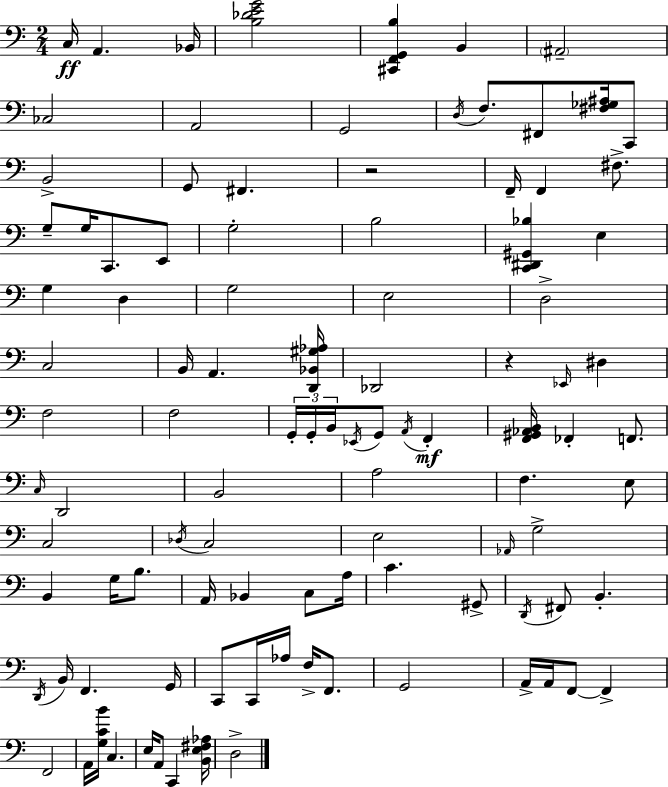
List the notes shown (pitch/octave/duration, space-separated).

C3/s A2/q. Bb2/s [B3,Db4,E4,G4]/h [C#2,F2,G2,B3]/q B2/q A#2/h Cb3/h A2/h G2/h {D3/s} F3/e. F#2/e [F#3,Gb3,A#3]/s C2/e B2/h G2/e F#2/q. R/h F2/s F2/q F#3/e. G3/e G3/s C2/e. E2/e G3/h B3/h [C2,D#2,G#2,Bb3]/q E3/q G3/q D3/q G3/h E3/h D3/h C3/h B2/s A2/q. [D2,Bb2,G#3,Ab3]/s Db2/h R/q {Eb2/s} D#3/q F3/h F3/h 3(G2/s G2/s B2/s) {Eb2/s} G2/e {A2/s} F2/q [F2,G#2,Ab2,B2]/s Fb2/q F2/e. {C3/s} D2/h B2/h A3/h F3/q. E3/e C3/h {Db3/s} C3/h E3/h {Ab2/s} G3/h B2/q G3/s B3/e. A2/s Bb2/q C3/e A3/s C4/q. G#2/e {D2/s} F#2/e B2/q. {D2/s} B2/s F2/q. G2/s C2/e C2/s Ab3/s F3/s F2/e. G2/h A2/s A2/s F2/e F2/q F2/h A2/s [G3,C4,B4]/s C3/q. E3/s A2/e C2/q [B2,E3,F#3,Ab3]/s D3/h